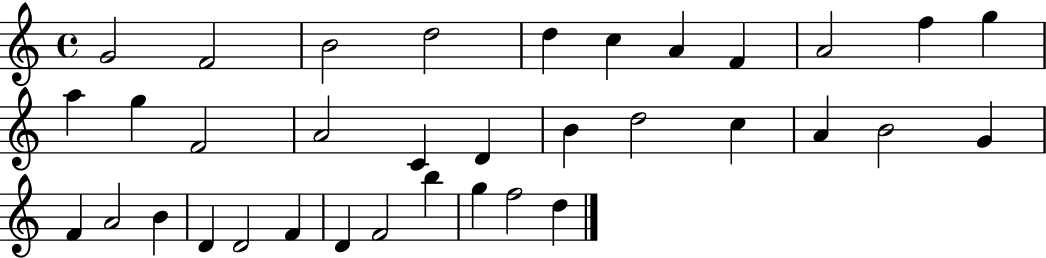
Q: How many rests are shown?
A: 0